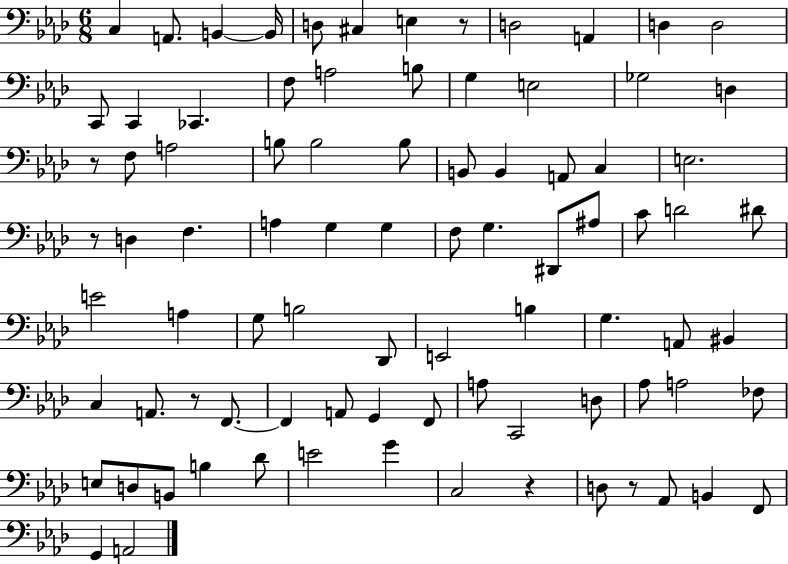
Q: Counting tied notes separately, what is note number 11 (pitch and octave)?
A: D3